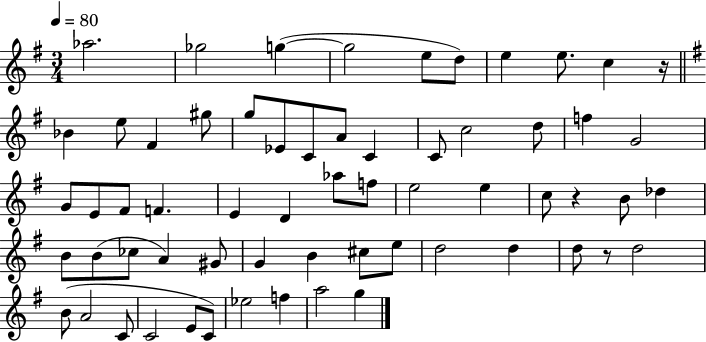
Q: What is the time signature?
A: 3/4